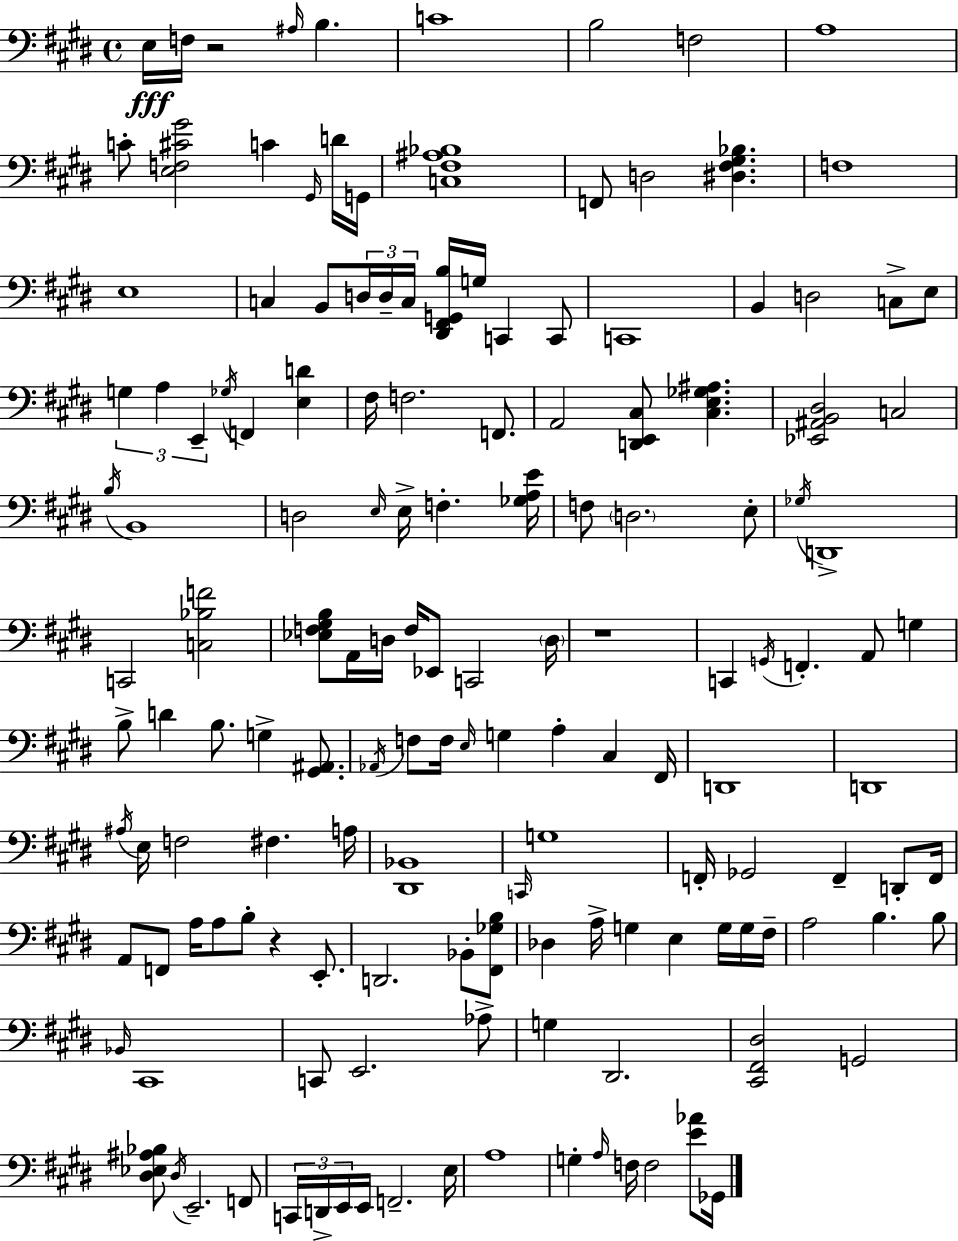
E3/s F3/s R/h {A#3/s} B3/q. C4/w B3/h F3/h A3/w C4/e [E3,F3,C#4,G#4]/h C4/q {G#2/s} D4/s G2/s [C3,F#3,A#3,Bb3]/w F2/e D3/h [D#3,F#3,G#3,Bb3]/q. F3/w E3/w C3/q B2/e 3(D3/s D3/s C3/s) [D#2,F#2,G2,B3]/s G3/s C2/q C2/e C2/w B2/q D3/h C3/e E3/e 3(G3/q A3/q E2/q) {Gb3/s} F2/q [E3,D4]/q F#3/s F3/h. F2/e. A2/h [D2,E2,C#3]/e [C#3,E3,Gb3,A#3]/q. [Eb2,A#2,B2,D#3]/h C3/h {B3/s} B2/w D3/h {E3/s} E3/s F3/q. [Gb3,A3,E4]/s F3/e D3/h. E3/e {Gb3/s} D2/w C2/h [C3,Bb3,F4]/h [Eb3,F3,G#3,B3]/e A2/s D3/s F3/s Eb2/e C2/h D3/s R/w C2/q {G2/s} F2/q. A2/e G3/q B3/e D4/q B3/e. G3/q [G#2,A#2]/e. {Ab2/s} F3/e F3/s {E3/s} G3/q A3/q C#3/q F#2/s D2/w D2/w {A#3/s} E3/s F3/h F#3/q. A3/s [D#2,Bb2]/w {C2/s} G3/w F2/s Gb2/h F2/q D2/e F2/s A2/e F2/e A3/s A3/e B3/e R/q E2/e. D2/h. Bb2/e [F#2,Gb3,B3]/e Db3/q A3/s G3/q E3/q G3/s G3/s F#3/s A3/h B3/q. B3/e {Bb2/s} C#2/w C2/e E2/h. Ab3/e G3/q D#2/h. [C#2,F#2,D#3]/h G2/h [D#3,Eb3,A#3,Bb3]/e {D#3/s} E2/h. F2/e 3(C2/s D2/s E2/s) E2/s F2/h. E3/s A3/w G3/q {A3/s} F3/s F3/h [E4,Ab4]/e Gb2/s